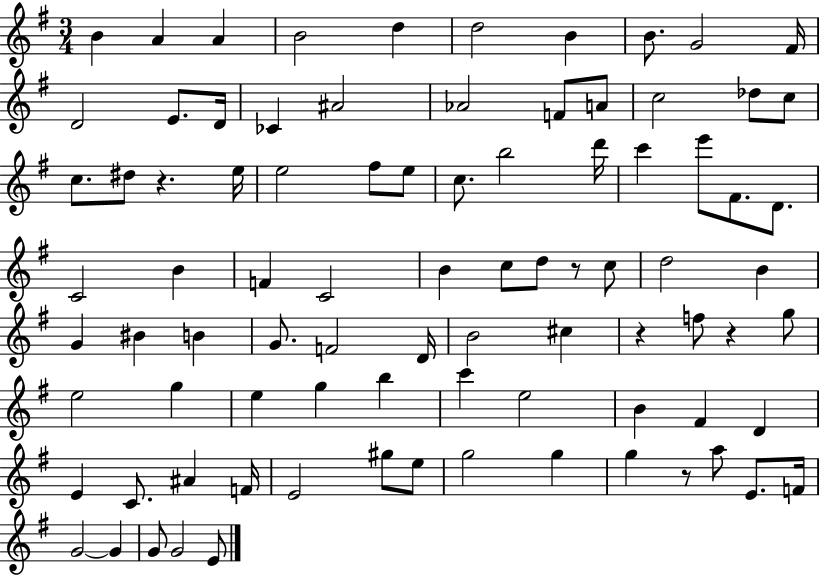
{
  \clef treble
  \numericTimeSignature
  \time 3/4
  \key g \major
  b'4 a'4 a'4 | b'2 d''4 | d''2 b'4 | b'8. g'2 fis'16 | \break d'2 e'8. d'16 | ces'4 ais'2 | aes'2 f'8 a'8 | c''2 des''8 c''8 | \break c''8. dis''8 r4. e''16 | e''2 fis''8 e''8 | c''8. b''2 d'''16 | c'''4 e'''8 fis'8. d'8. | \break c'2 b'4 | f'4 c'2 | b'4 c''8 d''8 r8 c''8 | d''2 b'4 | \break g'4 bis'4 b'4 | g'8. f'2 d'16 | b'2 cis''4 | r4 f''8 r4 g''8 | \break e''2 g''4 | e''4 g''4 b''4 | c'''4 e''2 | b'4 fis'4 d'4 | \break e'4 c'8. ais'4 f'16 | e'2 gis''8 e''8 | g''2 g''4 | g''4 r8 a''8 e'8. f'16 | \break g'2~ g'4 | g'8 g'2 e'8 | \bar "|."
}